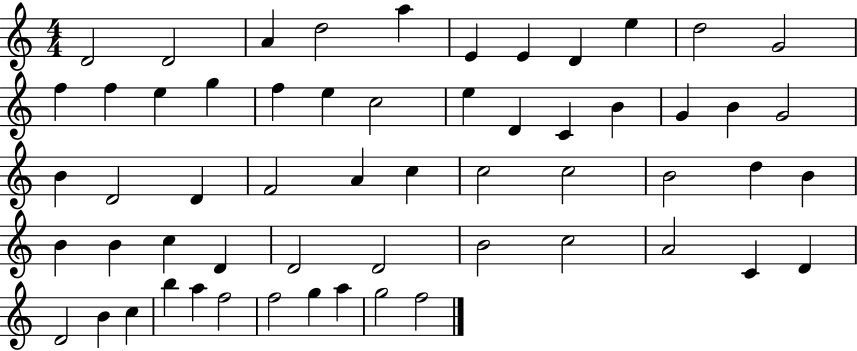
D4/h D4/h A4/q D5/h A5/q E4/q E4/q D4/q E5/q D5/h G4/h F5/q F5/q E5/q G5/q F5/q E5/q C5/h E5/q D4/q C4/q B4/q G4/q B4/q G4/h B4/q D4/h D4/q F4/h A4/q C5/q C5/h C5/h B4/h D5/q B4/q B4/q B4/q C5/q D4/q D4/h D4/h B4/h C5/h A4/h C4/q D4/q D4/h B4/q C5/q B5/q A5/q F5/h F5/h G5/q A5/q G5/h F5/h